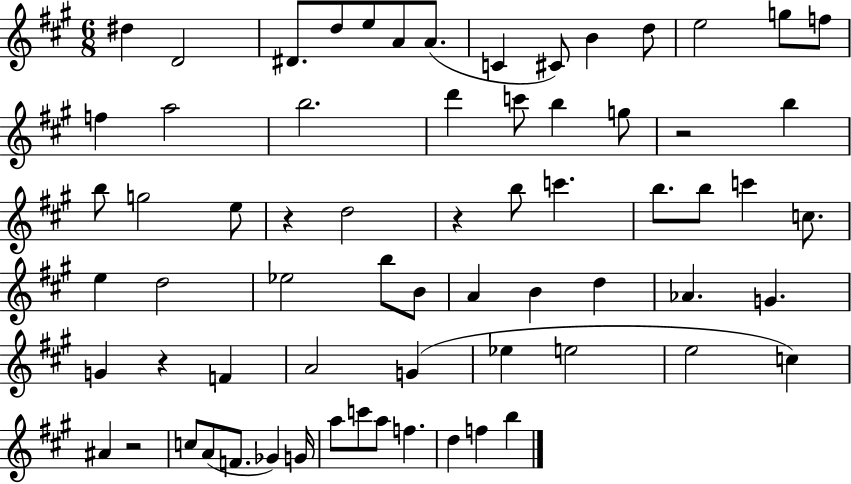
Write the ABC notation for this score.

X:1
T:
M:6/8
L:1/8
K:A
^d2 =D4 | ^D3/2 =d e A (A3/2 | =C2 ^C) B2 d | e4 =g =f |
=f2 a4 | b6 | d'2 =c' b2 =g | z4 b2 |
b =g4 e | z2 d4 | z2 b =c'3 | b3/2 b =c'2 =c3/2 |
e2 d4 | _e4 b B | A2 B2 d2 | _A3 =G3 |
=G2 z2 =F2 | A4 (=G2 | _e2 =e4 | e4 =c2) |
^A2 z4 | =c (A =F3/2 _G2) =G/2 | a =c' a =f3 | d2 =f2 b2 |]